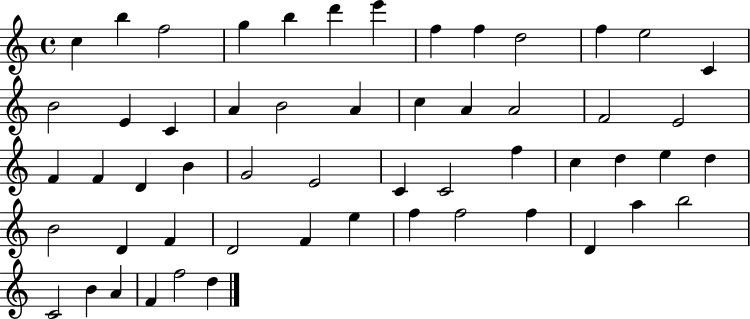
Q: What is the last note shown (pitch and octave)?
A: D5